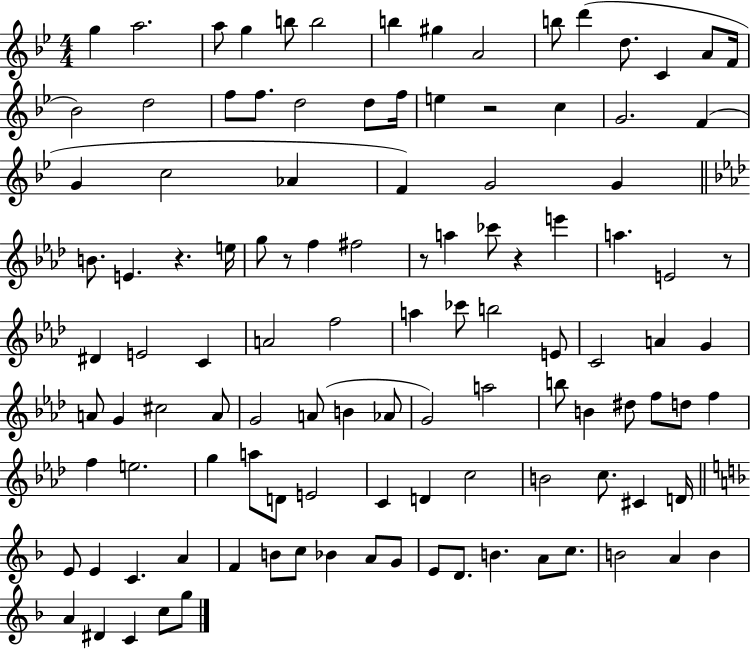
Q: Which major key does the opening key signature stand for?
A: Bb major